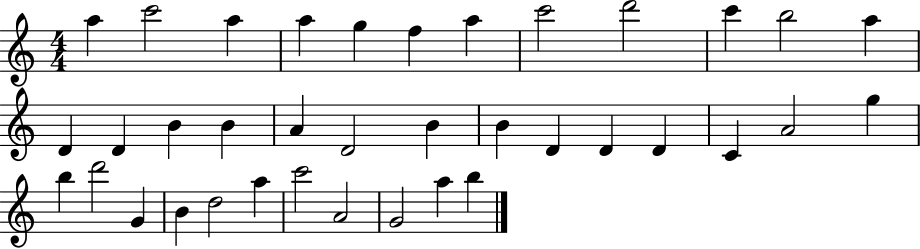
X:1
T:
M:4/4
L:1/8
K:C
a2 c'4 a2 | a2 g2 f2 a2 | c'4 d'4 | c'2 b4 a2 |
D2 D2 B2 B2 | A2 D4 B2 | B2 D2 D2 D2 | C2 A4 g2 |
b2 d'4 G2 | B2 d4 a2 | c'4 A4 | G4 a2 b2 |]